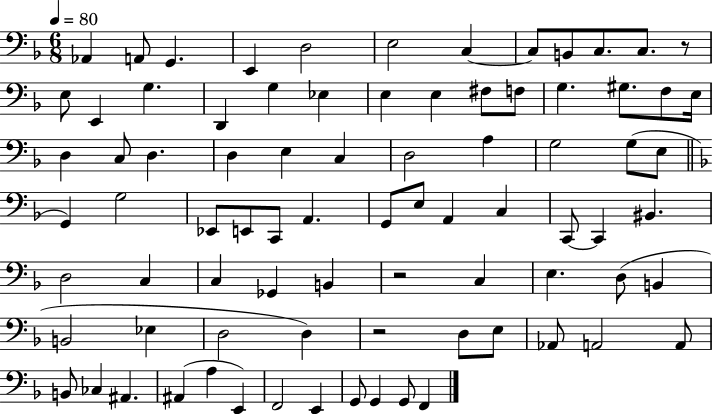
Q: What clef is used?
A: bass